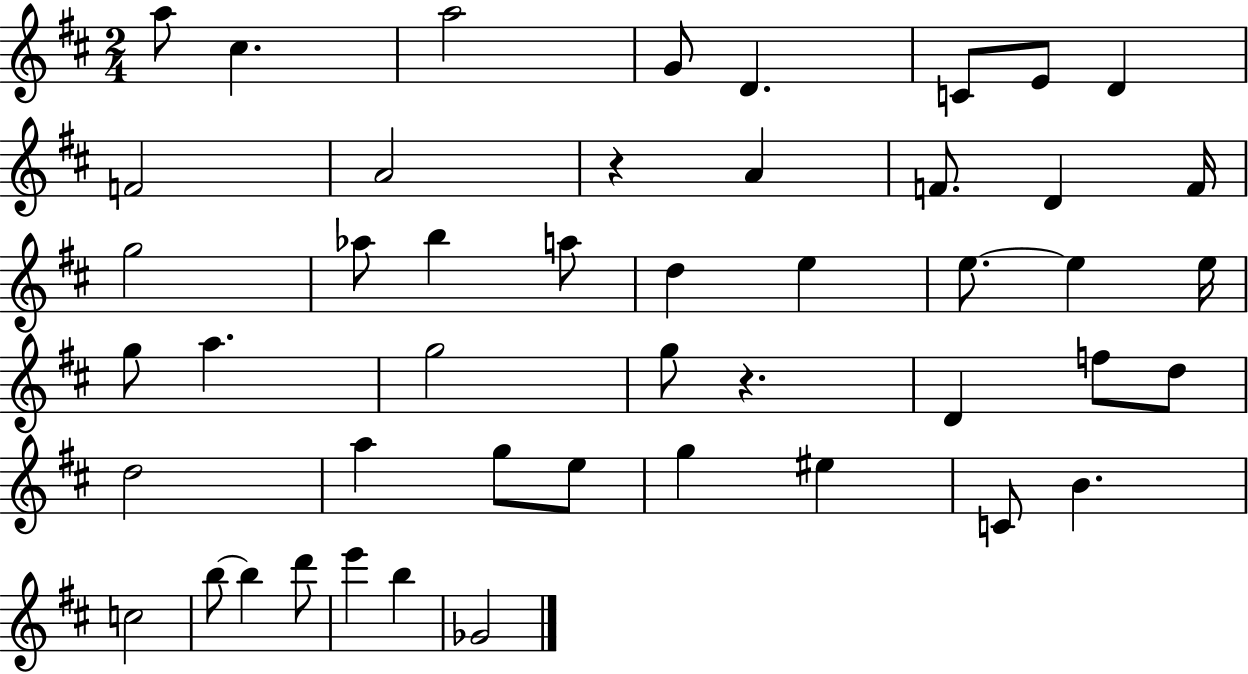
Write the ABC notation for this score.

X:1
T:
M:2/4
L:1/8
K:D
a c3 | a4 | G D3 | =C E D2 |
=F4 | A4 | z2 A2 | =F3/2 D2 =F/2 |
g4 | _a b2 =a | d2 e2 | e3/2- e2 e/2 |
g a3 | g4 | g z3 | D2 =f d |
d4 | a2 g e | g2 ^e2 | =C B3 |
=c4 | b- b2 d' | e'2 b2 | _G4 |]